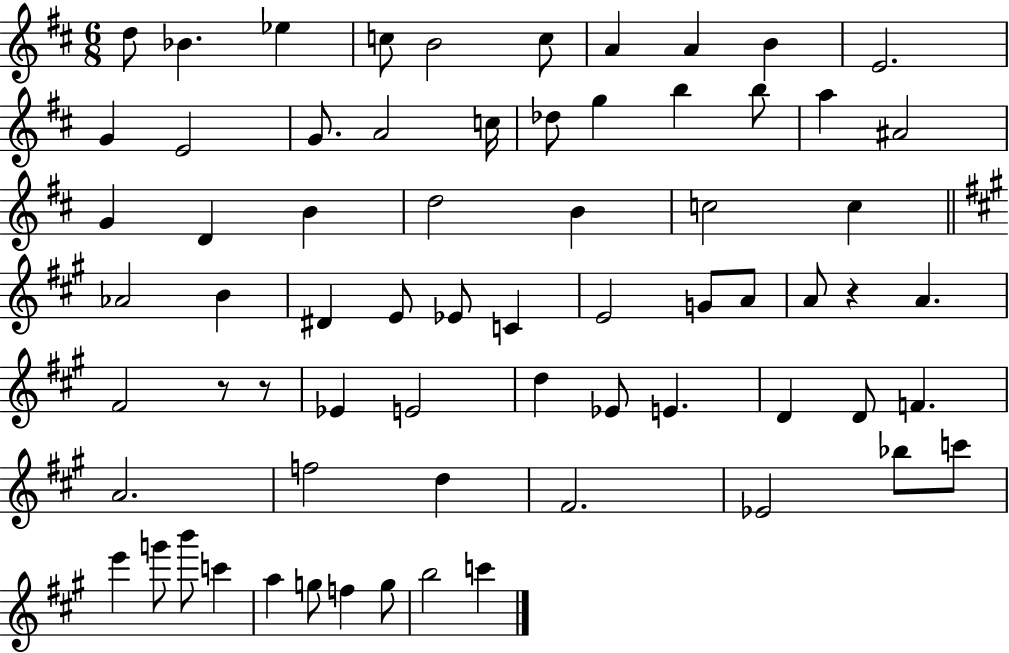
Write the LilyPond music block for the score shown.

{
  \clef treble
  \numericTimeSignature
  \time 6/8
  \key d \major
  d''8 bes'4. ees''4 | c''8 b'2 c''8 | a'4 a'4 b'4 | e'2. | \break g'4 e'2 | g'8. a'2 c''16 | des''8 g''4 b''4 b''8 | a''4 ais'2 | \break g'4 d'4 b'4 | d''2 b'4 | c''2 c''4 | \bar "||" \break \key a \major aes'2 b'4 | dis'4 e'8 ees'8 c'4 | e'2 g'8 a'8 | a'8 r4 a'4. | \break fis'2 r8 r8 | ees'4 e'2 | d''4 ees'8 e'4. | d'4 d'8 f'4. | \break a'2. | f''2 d''4 | fis'2. | ees'2 bes''8 c'''8 | \break e'''4 g'''8 b'''8 c'''4 | a''4 g''8 f''4 g''8 | b''2 c'''4 | \bar "|."
}